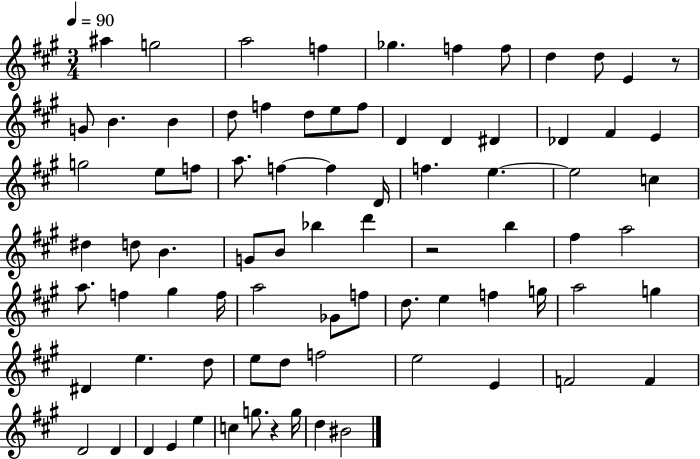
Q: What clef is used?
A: treble